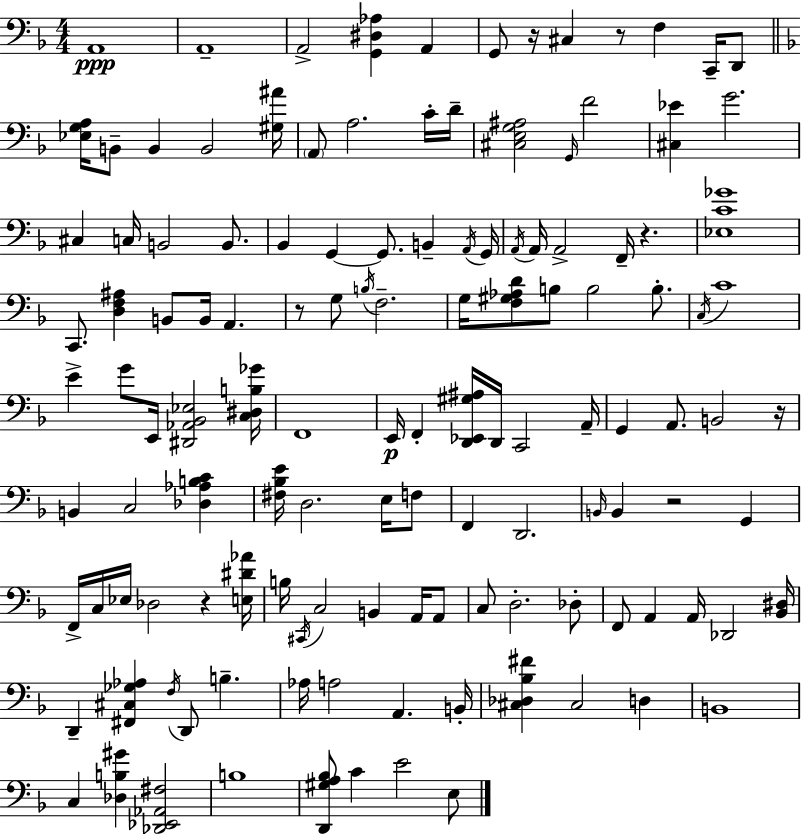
{
  \clef bass
  \numericTimeSignature
  \time 4/4
  \key d \minor
  a,1\ppp | a,1-- | a,2-> <g, dis aes>4 a,4 | g,8 r16 cis4 r8 f4 c,16-- d,8 | \break \bar "||" \break \key d \minor <ees g a>16 b,8-- b,4 b,2 <gis ais'>16 | \parenthesize a,8 a2. c'16-. d'16-- | <cis e g ais>2 \grace { g,16 } f'2 | <cis ees'>4 g'2. | \break cis4 c16 b,2 b,8. | bes,4 g,4~ g,8. b,4-- \acciaccatura { a,16 } g,16 | \acciaccatura { a,16 } a,16 a,2-> f,16-- r4. | <ees c' ges'>1 | \break c,8. <d f ais>4 b,8 b,16 a,4. | r8 g8 \acciaccatura { b16 } f2.-- | g16 <f gis aes d'>8 b8 b2 b8.-. | \acciaccatura { c16 } c'1 | \break e'4-> g'8 e,16 <dis, aes, bes, ees>2 <c dis b ges'>16 | f,1 | e,16\p f,4-. <d, ees, gis ais>16 d,16 c,2 a,16-- | g,4 a,8. b,2 r16 | \break b,4 c2 <des aes b c'>4 | <fis bes e'>16 d2. e16 f8 | f,4 d,2. | \grace { b,16 } b,4 r2 g,4 | \break f,16-> c16 ees16 des2 r4 <e dis' aes'>16 | b16 \acciaccatura { cis,16 } c2 b,4 a,16 a,8 | c8 d2.-. des8-. | f,8 a,4 a,16 des,2 <bes, dis>16 | \break d,4-- <fis, cis ges aes>4 \acciaccatura { f16 } d,8 b4.-- | aes16 a2 a,4. b,16-. | <cis des bes fis'>4 cis2 d4 | b,1 | \break c4 <des b gis'>4 <des, ees, aes, fis>2 | b1 | <d, gis a bes>8 c'4 e'2 e8 | \bar "|."
}